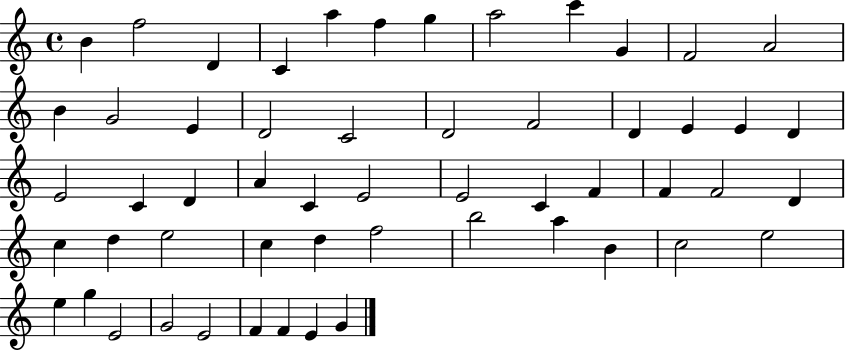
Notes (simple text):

B4/q F5/h D4/q C4/q A5/q F5/q G5/q A5/h C6/q G4/q F4/h A4/h B4/q G4/h E4/q D4/h C4/h D4/h F4/h D4/q E4/q E4/q D4/q E4/h C4/q D4/q A4/q C4/q E4/h E4/h C4/q F4/q F4/q F4/h D4/q C5/q D5/q E5/h C5/q D5/q F5/h B5/h A5/q B4/q C5/h E5/h E5/q G5/q E4/h G4/h E4/h F4/q F4/q E4/q G4/q